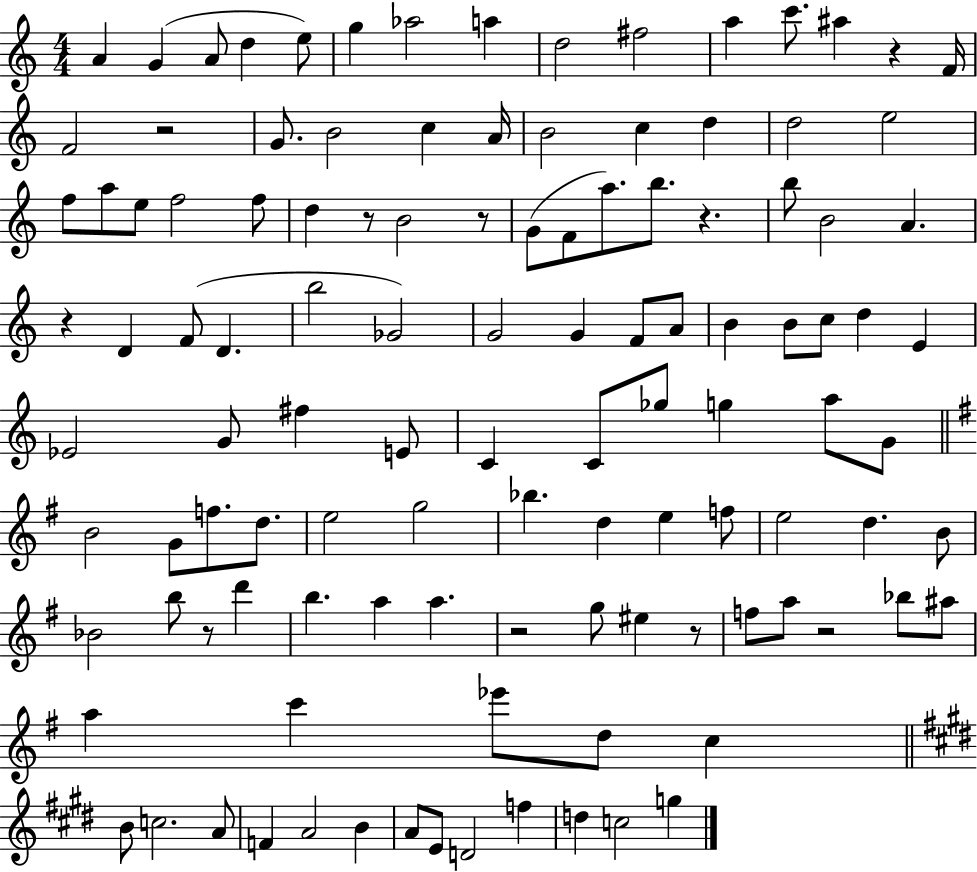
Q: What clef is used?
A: treble